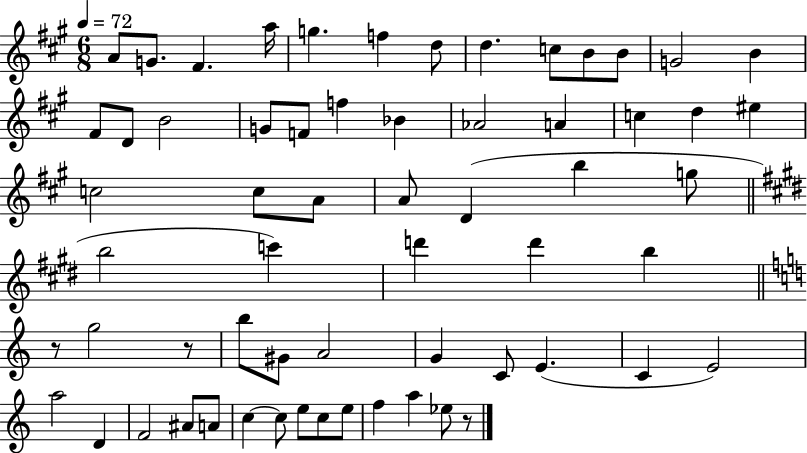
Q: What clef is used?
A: treble